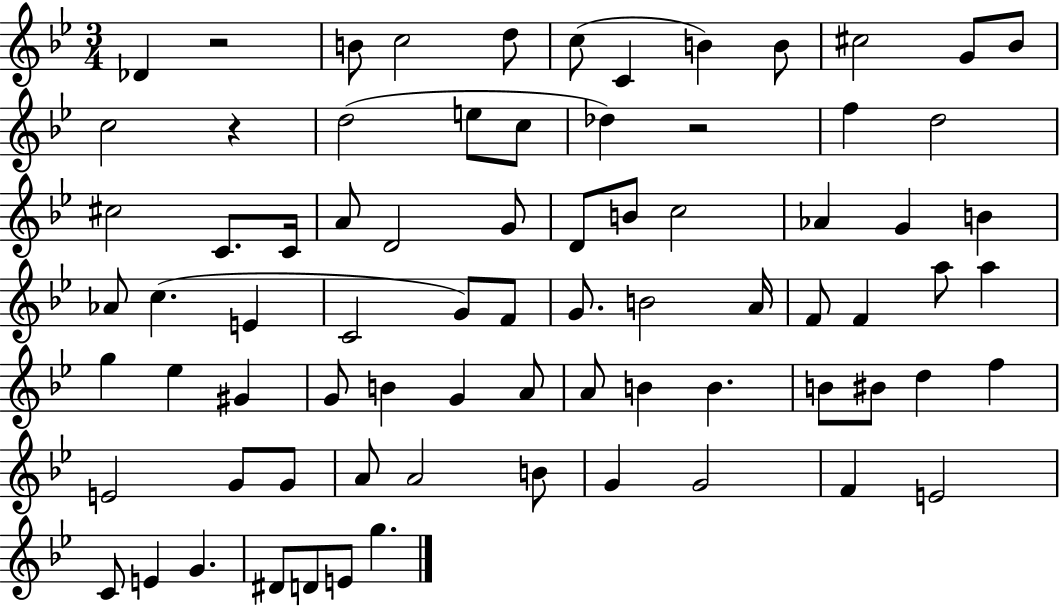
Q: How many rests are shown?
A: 3